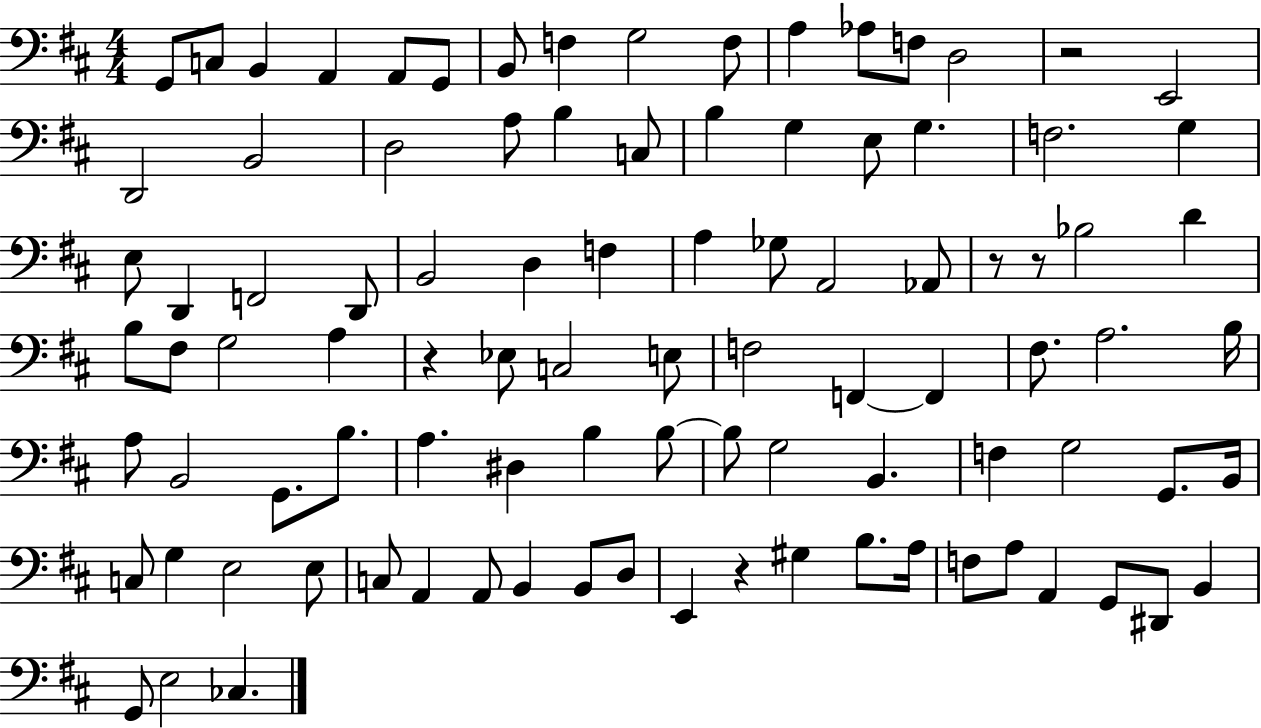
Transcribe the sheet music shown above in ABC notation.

X:1
T:
M:4/4
L:1/8
K:D clef=bass
G,, =C, B,,2 A,,2 A,, G,, | B,, =F,2 G,4 =F, | A,2 _A, =F, D,4 | z4 E,,4 |
D,,4 B,,4 | D,4 A, B,2 =C, | B,2 G,2 E, G,3 | =F,6 G,2 |
E, D,,2 =F,,4 D,, | B,,4 D,2 =F,2 | A,2 _G, A,,4 _A,, | z z _B,4 D2 |
B, F, G,4 A,2 | z2 _E, =C,4 =E, | =F,4 =F,,2- =F,,2 | F,3/2 A,6 B,/2 |
A, B,,4 G,,3/2 B,3/2 | A,3 ^D,2 B,2 B,- | B, G,4 B,,3 | =F,2 G,4 G,,3/2 B,,/2 |
=C, G,2 E,4 E, | =C, A,,2 A,, B,,2 B,, D, | E,,2 z2 ^G,2 B,3/2 A,/2 | =F, A, A,,2 G,, ^D,, B,,2 |
G,, E,4 _C,3 |]